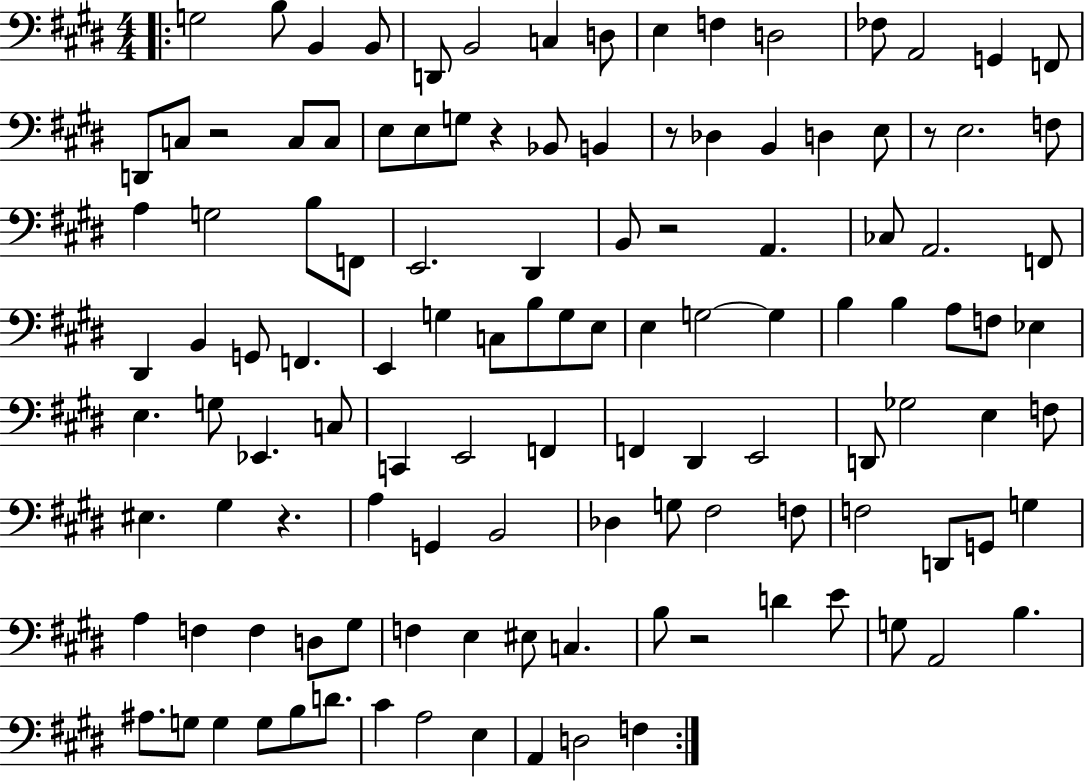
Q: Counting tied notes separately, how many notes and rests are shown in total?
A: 120